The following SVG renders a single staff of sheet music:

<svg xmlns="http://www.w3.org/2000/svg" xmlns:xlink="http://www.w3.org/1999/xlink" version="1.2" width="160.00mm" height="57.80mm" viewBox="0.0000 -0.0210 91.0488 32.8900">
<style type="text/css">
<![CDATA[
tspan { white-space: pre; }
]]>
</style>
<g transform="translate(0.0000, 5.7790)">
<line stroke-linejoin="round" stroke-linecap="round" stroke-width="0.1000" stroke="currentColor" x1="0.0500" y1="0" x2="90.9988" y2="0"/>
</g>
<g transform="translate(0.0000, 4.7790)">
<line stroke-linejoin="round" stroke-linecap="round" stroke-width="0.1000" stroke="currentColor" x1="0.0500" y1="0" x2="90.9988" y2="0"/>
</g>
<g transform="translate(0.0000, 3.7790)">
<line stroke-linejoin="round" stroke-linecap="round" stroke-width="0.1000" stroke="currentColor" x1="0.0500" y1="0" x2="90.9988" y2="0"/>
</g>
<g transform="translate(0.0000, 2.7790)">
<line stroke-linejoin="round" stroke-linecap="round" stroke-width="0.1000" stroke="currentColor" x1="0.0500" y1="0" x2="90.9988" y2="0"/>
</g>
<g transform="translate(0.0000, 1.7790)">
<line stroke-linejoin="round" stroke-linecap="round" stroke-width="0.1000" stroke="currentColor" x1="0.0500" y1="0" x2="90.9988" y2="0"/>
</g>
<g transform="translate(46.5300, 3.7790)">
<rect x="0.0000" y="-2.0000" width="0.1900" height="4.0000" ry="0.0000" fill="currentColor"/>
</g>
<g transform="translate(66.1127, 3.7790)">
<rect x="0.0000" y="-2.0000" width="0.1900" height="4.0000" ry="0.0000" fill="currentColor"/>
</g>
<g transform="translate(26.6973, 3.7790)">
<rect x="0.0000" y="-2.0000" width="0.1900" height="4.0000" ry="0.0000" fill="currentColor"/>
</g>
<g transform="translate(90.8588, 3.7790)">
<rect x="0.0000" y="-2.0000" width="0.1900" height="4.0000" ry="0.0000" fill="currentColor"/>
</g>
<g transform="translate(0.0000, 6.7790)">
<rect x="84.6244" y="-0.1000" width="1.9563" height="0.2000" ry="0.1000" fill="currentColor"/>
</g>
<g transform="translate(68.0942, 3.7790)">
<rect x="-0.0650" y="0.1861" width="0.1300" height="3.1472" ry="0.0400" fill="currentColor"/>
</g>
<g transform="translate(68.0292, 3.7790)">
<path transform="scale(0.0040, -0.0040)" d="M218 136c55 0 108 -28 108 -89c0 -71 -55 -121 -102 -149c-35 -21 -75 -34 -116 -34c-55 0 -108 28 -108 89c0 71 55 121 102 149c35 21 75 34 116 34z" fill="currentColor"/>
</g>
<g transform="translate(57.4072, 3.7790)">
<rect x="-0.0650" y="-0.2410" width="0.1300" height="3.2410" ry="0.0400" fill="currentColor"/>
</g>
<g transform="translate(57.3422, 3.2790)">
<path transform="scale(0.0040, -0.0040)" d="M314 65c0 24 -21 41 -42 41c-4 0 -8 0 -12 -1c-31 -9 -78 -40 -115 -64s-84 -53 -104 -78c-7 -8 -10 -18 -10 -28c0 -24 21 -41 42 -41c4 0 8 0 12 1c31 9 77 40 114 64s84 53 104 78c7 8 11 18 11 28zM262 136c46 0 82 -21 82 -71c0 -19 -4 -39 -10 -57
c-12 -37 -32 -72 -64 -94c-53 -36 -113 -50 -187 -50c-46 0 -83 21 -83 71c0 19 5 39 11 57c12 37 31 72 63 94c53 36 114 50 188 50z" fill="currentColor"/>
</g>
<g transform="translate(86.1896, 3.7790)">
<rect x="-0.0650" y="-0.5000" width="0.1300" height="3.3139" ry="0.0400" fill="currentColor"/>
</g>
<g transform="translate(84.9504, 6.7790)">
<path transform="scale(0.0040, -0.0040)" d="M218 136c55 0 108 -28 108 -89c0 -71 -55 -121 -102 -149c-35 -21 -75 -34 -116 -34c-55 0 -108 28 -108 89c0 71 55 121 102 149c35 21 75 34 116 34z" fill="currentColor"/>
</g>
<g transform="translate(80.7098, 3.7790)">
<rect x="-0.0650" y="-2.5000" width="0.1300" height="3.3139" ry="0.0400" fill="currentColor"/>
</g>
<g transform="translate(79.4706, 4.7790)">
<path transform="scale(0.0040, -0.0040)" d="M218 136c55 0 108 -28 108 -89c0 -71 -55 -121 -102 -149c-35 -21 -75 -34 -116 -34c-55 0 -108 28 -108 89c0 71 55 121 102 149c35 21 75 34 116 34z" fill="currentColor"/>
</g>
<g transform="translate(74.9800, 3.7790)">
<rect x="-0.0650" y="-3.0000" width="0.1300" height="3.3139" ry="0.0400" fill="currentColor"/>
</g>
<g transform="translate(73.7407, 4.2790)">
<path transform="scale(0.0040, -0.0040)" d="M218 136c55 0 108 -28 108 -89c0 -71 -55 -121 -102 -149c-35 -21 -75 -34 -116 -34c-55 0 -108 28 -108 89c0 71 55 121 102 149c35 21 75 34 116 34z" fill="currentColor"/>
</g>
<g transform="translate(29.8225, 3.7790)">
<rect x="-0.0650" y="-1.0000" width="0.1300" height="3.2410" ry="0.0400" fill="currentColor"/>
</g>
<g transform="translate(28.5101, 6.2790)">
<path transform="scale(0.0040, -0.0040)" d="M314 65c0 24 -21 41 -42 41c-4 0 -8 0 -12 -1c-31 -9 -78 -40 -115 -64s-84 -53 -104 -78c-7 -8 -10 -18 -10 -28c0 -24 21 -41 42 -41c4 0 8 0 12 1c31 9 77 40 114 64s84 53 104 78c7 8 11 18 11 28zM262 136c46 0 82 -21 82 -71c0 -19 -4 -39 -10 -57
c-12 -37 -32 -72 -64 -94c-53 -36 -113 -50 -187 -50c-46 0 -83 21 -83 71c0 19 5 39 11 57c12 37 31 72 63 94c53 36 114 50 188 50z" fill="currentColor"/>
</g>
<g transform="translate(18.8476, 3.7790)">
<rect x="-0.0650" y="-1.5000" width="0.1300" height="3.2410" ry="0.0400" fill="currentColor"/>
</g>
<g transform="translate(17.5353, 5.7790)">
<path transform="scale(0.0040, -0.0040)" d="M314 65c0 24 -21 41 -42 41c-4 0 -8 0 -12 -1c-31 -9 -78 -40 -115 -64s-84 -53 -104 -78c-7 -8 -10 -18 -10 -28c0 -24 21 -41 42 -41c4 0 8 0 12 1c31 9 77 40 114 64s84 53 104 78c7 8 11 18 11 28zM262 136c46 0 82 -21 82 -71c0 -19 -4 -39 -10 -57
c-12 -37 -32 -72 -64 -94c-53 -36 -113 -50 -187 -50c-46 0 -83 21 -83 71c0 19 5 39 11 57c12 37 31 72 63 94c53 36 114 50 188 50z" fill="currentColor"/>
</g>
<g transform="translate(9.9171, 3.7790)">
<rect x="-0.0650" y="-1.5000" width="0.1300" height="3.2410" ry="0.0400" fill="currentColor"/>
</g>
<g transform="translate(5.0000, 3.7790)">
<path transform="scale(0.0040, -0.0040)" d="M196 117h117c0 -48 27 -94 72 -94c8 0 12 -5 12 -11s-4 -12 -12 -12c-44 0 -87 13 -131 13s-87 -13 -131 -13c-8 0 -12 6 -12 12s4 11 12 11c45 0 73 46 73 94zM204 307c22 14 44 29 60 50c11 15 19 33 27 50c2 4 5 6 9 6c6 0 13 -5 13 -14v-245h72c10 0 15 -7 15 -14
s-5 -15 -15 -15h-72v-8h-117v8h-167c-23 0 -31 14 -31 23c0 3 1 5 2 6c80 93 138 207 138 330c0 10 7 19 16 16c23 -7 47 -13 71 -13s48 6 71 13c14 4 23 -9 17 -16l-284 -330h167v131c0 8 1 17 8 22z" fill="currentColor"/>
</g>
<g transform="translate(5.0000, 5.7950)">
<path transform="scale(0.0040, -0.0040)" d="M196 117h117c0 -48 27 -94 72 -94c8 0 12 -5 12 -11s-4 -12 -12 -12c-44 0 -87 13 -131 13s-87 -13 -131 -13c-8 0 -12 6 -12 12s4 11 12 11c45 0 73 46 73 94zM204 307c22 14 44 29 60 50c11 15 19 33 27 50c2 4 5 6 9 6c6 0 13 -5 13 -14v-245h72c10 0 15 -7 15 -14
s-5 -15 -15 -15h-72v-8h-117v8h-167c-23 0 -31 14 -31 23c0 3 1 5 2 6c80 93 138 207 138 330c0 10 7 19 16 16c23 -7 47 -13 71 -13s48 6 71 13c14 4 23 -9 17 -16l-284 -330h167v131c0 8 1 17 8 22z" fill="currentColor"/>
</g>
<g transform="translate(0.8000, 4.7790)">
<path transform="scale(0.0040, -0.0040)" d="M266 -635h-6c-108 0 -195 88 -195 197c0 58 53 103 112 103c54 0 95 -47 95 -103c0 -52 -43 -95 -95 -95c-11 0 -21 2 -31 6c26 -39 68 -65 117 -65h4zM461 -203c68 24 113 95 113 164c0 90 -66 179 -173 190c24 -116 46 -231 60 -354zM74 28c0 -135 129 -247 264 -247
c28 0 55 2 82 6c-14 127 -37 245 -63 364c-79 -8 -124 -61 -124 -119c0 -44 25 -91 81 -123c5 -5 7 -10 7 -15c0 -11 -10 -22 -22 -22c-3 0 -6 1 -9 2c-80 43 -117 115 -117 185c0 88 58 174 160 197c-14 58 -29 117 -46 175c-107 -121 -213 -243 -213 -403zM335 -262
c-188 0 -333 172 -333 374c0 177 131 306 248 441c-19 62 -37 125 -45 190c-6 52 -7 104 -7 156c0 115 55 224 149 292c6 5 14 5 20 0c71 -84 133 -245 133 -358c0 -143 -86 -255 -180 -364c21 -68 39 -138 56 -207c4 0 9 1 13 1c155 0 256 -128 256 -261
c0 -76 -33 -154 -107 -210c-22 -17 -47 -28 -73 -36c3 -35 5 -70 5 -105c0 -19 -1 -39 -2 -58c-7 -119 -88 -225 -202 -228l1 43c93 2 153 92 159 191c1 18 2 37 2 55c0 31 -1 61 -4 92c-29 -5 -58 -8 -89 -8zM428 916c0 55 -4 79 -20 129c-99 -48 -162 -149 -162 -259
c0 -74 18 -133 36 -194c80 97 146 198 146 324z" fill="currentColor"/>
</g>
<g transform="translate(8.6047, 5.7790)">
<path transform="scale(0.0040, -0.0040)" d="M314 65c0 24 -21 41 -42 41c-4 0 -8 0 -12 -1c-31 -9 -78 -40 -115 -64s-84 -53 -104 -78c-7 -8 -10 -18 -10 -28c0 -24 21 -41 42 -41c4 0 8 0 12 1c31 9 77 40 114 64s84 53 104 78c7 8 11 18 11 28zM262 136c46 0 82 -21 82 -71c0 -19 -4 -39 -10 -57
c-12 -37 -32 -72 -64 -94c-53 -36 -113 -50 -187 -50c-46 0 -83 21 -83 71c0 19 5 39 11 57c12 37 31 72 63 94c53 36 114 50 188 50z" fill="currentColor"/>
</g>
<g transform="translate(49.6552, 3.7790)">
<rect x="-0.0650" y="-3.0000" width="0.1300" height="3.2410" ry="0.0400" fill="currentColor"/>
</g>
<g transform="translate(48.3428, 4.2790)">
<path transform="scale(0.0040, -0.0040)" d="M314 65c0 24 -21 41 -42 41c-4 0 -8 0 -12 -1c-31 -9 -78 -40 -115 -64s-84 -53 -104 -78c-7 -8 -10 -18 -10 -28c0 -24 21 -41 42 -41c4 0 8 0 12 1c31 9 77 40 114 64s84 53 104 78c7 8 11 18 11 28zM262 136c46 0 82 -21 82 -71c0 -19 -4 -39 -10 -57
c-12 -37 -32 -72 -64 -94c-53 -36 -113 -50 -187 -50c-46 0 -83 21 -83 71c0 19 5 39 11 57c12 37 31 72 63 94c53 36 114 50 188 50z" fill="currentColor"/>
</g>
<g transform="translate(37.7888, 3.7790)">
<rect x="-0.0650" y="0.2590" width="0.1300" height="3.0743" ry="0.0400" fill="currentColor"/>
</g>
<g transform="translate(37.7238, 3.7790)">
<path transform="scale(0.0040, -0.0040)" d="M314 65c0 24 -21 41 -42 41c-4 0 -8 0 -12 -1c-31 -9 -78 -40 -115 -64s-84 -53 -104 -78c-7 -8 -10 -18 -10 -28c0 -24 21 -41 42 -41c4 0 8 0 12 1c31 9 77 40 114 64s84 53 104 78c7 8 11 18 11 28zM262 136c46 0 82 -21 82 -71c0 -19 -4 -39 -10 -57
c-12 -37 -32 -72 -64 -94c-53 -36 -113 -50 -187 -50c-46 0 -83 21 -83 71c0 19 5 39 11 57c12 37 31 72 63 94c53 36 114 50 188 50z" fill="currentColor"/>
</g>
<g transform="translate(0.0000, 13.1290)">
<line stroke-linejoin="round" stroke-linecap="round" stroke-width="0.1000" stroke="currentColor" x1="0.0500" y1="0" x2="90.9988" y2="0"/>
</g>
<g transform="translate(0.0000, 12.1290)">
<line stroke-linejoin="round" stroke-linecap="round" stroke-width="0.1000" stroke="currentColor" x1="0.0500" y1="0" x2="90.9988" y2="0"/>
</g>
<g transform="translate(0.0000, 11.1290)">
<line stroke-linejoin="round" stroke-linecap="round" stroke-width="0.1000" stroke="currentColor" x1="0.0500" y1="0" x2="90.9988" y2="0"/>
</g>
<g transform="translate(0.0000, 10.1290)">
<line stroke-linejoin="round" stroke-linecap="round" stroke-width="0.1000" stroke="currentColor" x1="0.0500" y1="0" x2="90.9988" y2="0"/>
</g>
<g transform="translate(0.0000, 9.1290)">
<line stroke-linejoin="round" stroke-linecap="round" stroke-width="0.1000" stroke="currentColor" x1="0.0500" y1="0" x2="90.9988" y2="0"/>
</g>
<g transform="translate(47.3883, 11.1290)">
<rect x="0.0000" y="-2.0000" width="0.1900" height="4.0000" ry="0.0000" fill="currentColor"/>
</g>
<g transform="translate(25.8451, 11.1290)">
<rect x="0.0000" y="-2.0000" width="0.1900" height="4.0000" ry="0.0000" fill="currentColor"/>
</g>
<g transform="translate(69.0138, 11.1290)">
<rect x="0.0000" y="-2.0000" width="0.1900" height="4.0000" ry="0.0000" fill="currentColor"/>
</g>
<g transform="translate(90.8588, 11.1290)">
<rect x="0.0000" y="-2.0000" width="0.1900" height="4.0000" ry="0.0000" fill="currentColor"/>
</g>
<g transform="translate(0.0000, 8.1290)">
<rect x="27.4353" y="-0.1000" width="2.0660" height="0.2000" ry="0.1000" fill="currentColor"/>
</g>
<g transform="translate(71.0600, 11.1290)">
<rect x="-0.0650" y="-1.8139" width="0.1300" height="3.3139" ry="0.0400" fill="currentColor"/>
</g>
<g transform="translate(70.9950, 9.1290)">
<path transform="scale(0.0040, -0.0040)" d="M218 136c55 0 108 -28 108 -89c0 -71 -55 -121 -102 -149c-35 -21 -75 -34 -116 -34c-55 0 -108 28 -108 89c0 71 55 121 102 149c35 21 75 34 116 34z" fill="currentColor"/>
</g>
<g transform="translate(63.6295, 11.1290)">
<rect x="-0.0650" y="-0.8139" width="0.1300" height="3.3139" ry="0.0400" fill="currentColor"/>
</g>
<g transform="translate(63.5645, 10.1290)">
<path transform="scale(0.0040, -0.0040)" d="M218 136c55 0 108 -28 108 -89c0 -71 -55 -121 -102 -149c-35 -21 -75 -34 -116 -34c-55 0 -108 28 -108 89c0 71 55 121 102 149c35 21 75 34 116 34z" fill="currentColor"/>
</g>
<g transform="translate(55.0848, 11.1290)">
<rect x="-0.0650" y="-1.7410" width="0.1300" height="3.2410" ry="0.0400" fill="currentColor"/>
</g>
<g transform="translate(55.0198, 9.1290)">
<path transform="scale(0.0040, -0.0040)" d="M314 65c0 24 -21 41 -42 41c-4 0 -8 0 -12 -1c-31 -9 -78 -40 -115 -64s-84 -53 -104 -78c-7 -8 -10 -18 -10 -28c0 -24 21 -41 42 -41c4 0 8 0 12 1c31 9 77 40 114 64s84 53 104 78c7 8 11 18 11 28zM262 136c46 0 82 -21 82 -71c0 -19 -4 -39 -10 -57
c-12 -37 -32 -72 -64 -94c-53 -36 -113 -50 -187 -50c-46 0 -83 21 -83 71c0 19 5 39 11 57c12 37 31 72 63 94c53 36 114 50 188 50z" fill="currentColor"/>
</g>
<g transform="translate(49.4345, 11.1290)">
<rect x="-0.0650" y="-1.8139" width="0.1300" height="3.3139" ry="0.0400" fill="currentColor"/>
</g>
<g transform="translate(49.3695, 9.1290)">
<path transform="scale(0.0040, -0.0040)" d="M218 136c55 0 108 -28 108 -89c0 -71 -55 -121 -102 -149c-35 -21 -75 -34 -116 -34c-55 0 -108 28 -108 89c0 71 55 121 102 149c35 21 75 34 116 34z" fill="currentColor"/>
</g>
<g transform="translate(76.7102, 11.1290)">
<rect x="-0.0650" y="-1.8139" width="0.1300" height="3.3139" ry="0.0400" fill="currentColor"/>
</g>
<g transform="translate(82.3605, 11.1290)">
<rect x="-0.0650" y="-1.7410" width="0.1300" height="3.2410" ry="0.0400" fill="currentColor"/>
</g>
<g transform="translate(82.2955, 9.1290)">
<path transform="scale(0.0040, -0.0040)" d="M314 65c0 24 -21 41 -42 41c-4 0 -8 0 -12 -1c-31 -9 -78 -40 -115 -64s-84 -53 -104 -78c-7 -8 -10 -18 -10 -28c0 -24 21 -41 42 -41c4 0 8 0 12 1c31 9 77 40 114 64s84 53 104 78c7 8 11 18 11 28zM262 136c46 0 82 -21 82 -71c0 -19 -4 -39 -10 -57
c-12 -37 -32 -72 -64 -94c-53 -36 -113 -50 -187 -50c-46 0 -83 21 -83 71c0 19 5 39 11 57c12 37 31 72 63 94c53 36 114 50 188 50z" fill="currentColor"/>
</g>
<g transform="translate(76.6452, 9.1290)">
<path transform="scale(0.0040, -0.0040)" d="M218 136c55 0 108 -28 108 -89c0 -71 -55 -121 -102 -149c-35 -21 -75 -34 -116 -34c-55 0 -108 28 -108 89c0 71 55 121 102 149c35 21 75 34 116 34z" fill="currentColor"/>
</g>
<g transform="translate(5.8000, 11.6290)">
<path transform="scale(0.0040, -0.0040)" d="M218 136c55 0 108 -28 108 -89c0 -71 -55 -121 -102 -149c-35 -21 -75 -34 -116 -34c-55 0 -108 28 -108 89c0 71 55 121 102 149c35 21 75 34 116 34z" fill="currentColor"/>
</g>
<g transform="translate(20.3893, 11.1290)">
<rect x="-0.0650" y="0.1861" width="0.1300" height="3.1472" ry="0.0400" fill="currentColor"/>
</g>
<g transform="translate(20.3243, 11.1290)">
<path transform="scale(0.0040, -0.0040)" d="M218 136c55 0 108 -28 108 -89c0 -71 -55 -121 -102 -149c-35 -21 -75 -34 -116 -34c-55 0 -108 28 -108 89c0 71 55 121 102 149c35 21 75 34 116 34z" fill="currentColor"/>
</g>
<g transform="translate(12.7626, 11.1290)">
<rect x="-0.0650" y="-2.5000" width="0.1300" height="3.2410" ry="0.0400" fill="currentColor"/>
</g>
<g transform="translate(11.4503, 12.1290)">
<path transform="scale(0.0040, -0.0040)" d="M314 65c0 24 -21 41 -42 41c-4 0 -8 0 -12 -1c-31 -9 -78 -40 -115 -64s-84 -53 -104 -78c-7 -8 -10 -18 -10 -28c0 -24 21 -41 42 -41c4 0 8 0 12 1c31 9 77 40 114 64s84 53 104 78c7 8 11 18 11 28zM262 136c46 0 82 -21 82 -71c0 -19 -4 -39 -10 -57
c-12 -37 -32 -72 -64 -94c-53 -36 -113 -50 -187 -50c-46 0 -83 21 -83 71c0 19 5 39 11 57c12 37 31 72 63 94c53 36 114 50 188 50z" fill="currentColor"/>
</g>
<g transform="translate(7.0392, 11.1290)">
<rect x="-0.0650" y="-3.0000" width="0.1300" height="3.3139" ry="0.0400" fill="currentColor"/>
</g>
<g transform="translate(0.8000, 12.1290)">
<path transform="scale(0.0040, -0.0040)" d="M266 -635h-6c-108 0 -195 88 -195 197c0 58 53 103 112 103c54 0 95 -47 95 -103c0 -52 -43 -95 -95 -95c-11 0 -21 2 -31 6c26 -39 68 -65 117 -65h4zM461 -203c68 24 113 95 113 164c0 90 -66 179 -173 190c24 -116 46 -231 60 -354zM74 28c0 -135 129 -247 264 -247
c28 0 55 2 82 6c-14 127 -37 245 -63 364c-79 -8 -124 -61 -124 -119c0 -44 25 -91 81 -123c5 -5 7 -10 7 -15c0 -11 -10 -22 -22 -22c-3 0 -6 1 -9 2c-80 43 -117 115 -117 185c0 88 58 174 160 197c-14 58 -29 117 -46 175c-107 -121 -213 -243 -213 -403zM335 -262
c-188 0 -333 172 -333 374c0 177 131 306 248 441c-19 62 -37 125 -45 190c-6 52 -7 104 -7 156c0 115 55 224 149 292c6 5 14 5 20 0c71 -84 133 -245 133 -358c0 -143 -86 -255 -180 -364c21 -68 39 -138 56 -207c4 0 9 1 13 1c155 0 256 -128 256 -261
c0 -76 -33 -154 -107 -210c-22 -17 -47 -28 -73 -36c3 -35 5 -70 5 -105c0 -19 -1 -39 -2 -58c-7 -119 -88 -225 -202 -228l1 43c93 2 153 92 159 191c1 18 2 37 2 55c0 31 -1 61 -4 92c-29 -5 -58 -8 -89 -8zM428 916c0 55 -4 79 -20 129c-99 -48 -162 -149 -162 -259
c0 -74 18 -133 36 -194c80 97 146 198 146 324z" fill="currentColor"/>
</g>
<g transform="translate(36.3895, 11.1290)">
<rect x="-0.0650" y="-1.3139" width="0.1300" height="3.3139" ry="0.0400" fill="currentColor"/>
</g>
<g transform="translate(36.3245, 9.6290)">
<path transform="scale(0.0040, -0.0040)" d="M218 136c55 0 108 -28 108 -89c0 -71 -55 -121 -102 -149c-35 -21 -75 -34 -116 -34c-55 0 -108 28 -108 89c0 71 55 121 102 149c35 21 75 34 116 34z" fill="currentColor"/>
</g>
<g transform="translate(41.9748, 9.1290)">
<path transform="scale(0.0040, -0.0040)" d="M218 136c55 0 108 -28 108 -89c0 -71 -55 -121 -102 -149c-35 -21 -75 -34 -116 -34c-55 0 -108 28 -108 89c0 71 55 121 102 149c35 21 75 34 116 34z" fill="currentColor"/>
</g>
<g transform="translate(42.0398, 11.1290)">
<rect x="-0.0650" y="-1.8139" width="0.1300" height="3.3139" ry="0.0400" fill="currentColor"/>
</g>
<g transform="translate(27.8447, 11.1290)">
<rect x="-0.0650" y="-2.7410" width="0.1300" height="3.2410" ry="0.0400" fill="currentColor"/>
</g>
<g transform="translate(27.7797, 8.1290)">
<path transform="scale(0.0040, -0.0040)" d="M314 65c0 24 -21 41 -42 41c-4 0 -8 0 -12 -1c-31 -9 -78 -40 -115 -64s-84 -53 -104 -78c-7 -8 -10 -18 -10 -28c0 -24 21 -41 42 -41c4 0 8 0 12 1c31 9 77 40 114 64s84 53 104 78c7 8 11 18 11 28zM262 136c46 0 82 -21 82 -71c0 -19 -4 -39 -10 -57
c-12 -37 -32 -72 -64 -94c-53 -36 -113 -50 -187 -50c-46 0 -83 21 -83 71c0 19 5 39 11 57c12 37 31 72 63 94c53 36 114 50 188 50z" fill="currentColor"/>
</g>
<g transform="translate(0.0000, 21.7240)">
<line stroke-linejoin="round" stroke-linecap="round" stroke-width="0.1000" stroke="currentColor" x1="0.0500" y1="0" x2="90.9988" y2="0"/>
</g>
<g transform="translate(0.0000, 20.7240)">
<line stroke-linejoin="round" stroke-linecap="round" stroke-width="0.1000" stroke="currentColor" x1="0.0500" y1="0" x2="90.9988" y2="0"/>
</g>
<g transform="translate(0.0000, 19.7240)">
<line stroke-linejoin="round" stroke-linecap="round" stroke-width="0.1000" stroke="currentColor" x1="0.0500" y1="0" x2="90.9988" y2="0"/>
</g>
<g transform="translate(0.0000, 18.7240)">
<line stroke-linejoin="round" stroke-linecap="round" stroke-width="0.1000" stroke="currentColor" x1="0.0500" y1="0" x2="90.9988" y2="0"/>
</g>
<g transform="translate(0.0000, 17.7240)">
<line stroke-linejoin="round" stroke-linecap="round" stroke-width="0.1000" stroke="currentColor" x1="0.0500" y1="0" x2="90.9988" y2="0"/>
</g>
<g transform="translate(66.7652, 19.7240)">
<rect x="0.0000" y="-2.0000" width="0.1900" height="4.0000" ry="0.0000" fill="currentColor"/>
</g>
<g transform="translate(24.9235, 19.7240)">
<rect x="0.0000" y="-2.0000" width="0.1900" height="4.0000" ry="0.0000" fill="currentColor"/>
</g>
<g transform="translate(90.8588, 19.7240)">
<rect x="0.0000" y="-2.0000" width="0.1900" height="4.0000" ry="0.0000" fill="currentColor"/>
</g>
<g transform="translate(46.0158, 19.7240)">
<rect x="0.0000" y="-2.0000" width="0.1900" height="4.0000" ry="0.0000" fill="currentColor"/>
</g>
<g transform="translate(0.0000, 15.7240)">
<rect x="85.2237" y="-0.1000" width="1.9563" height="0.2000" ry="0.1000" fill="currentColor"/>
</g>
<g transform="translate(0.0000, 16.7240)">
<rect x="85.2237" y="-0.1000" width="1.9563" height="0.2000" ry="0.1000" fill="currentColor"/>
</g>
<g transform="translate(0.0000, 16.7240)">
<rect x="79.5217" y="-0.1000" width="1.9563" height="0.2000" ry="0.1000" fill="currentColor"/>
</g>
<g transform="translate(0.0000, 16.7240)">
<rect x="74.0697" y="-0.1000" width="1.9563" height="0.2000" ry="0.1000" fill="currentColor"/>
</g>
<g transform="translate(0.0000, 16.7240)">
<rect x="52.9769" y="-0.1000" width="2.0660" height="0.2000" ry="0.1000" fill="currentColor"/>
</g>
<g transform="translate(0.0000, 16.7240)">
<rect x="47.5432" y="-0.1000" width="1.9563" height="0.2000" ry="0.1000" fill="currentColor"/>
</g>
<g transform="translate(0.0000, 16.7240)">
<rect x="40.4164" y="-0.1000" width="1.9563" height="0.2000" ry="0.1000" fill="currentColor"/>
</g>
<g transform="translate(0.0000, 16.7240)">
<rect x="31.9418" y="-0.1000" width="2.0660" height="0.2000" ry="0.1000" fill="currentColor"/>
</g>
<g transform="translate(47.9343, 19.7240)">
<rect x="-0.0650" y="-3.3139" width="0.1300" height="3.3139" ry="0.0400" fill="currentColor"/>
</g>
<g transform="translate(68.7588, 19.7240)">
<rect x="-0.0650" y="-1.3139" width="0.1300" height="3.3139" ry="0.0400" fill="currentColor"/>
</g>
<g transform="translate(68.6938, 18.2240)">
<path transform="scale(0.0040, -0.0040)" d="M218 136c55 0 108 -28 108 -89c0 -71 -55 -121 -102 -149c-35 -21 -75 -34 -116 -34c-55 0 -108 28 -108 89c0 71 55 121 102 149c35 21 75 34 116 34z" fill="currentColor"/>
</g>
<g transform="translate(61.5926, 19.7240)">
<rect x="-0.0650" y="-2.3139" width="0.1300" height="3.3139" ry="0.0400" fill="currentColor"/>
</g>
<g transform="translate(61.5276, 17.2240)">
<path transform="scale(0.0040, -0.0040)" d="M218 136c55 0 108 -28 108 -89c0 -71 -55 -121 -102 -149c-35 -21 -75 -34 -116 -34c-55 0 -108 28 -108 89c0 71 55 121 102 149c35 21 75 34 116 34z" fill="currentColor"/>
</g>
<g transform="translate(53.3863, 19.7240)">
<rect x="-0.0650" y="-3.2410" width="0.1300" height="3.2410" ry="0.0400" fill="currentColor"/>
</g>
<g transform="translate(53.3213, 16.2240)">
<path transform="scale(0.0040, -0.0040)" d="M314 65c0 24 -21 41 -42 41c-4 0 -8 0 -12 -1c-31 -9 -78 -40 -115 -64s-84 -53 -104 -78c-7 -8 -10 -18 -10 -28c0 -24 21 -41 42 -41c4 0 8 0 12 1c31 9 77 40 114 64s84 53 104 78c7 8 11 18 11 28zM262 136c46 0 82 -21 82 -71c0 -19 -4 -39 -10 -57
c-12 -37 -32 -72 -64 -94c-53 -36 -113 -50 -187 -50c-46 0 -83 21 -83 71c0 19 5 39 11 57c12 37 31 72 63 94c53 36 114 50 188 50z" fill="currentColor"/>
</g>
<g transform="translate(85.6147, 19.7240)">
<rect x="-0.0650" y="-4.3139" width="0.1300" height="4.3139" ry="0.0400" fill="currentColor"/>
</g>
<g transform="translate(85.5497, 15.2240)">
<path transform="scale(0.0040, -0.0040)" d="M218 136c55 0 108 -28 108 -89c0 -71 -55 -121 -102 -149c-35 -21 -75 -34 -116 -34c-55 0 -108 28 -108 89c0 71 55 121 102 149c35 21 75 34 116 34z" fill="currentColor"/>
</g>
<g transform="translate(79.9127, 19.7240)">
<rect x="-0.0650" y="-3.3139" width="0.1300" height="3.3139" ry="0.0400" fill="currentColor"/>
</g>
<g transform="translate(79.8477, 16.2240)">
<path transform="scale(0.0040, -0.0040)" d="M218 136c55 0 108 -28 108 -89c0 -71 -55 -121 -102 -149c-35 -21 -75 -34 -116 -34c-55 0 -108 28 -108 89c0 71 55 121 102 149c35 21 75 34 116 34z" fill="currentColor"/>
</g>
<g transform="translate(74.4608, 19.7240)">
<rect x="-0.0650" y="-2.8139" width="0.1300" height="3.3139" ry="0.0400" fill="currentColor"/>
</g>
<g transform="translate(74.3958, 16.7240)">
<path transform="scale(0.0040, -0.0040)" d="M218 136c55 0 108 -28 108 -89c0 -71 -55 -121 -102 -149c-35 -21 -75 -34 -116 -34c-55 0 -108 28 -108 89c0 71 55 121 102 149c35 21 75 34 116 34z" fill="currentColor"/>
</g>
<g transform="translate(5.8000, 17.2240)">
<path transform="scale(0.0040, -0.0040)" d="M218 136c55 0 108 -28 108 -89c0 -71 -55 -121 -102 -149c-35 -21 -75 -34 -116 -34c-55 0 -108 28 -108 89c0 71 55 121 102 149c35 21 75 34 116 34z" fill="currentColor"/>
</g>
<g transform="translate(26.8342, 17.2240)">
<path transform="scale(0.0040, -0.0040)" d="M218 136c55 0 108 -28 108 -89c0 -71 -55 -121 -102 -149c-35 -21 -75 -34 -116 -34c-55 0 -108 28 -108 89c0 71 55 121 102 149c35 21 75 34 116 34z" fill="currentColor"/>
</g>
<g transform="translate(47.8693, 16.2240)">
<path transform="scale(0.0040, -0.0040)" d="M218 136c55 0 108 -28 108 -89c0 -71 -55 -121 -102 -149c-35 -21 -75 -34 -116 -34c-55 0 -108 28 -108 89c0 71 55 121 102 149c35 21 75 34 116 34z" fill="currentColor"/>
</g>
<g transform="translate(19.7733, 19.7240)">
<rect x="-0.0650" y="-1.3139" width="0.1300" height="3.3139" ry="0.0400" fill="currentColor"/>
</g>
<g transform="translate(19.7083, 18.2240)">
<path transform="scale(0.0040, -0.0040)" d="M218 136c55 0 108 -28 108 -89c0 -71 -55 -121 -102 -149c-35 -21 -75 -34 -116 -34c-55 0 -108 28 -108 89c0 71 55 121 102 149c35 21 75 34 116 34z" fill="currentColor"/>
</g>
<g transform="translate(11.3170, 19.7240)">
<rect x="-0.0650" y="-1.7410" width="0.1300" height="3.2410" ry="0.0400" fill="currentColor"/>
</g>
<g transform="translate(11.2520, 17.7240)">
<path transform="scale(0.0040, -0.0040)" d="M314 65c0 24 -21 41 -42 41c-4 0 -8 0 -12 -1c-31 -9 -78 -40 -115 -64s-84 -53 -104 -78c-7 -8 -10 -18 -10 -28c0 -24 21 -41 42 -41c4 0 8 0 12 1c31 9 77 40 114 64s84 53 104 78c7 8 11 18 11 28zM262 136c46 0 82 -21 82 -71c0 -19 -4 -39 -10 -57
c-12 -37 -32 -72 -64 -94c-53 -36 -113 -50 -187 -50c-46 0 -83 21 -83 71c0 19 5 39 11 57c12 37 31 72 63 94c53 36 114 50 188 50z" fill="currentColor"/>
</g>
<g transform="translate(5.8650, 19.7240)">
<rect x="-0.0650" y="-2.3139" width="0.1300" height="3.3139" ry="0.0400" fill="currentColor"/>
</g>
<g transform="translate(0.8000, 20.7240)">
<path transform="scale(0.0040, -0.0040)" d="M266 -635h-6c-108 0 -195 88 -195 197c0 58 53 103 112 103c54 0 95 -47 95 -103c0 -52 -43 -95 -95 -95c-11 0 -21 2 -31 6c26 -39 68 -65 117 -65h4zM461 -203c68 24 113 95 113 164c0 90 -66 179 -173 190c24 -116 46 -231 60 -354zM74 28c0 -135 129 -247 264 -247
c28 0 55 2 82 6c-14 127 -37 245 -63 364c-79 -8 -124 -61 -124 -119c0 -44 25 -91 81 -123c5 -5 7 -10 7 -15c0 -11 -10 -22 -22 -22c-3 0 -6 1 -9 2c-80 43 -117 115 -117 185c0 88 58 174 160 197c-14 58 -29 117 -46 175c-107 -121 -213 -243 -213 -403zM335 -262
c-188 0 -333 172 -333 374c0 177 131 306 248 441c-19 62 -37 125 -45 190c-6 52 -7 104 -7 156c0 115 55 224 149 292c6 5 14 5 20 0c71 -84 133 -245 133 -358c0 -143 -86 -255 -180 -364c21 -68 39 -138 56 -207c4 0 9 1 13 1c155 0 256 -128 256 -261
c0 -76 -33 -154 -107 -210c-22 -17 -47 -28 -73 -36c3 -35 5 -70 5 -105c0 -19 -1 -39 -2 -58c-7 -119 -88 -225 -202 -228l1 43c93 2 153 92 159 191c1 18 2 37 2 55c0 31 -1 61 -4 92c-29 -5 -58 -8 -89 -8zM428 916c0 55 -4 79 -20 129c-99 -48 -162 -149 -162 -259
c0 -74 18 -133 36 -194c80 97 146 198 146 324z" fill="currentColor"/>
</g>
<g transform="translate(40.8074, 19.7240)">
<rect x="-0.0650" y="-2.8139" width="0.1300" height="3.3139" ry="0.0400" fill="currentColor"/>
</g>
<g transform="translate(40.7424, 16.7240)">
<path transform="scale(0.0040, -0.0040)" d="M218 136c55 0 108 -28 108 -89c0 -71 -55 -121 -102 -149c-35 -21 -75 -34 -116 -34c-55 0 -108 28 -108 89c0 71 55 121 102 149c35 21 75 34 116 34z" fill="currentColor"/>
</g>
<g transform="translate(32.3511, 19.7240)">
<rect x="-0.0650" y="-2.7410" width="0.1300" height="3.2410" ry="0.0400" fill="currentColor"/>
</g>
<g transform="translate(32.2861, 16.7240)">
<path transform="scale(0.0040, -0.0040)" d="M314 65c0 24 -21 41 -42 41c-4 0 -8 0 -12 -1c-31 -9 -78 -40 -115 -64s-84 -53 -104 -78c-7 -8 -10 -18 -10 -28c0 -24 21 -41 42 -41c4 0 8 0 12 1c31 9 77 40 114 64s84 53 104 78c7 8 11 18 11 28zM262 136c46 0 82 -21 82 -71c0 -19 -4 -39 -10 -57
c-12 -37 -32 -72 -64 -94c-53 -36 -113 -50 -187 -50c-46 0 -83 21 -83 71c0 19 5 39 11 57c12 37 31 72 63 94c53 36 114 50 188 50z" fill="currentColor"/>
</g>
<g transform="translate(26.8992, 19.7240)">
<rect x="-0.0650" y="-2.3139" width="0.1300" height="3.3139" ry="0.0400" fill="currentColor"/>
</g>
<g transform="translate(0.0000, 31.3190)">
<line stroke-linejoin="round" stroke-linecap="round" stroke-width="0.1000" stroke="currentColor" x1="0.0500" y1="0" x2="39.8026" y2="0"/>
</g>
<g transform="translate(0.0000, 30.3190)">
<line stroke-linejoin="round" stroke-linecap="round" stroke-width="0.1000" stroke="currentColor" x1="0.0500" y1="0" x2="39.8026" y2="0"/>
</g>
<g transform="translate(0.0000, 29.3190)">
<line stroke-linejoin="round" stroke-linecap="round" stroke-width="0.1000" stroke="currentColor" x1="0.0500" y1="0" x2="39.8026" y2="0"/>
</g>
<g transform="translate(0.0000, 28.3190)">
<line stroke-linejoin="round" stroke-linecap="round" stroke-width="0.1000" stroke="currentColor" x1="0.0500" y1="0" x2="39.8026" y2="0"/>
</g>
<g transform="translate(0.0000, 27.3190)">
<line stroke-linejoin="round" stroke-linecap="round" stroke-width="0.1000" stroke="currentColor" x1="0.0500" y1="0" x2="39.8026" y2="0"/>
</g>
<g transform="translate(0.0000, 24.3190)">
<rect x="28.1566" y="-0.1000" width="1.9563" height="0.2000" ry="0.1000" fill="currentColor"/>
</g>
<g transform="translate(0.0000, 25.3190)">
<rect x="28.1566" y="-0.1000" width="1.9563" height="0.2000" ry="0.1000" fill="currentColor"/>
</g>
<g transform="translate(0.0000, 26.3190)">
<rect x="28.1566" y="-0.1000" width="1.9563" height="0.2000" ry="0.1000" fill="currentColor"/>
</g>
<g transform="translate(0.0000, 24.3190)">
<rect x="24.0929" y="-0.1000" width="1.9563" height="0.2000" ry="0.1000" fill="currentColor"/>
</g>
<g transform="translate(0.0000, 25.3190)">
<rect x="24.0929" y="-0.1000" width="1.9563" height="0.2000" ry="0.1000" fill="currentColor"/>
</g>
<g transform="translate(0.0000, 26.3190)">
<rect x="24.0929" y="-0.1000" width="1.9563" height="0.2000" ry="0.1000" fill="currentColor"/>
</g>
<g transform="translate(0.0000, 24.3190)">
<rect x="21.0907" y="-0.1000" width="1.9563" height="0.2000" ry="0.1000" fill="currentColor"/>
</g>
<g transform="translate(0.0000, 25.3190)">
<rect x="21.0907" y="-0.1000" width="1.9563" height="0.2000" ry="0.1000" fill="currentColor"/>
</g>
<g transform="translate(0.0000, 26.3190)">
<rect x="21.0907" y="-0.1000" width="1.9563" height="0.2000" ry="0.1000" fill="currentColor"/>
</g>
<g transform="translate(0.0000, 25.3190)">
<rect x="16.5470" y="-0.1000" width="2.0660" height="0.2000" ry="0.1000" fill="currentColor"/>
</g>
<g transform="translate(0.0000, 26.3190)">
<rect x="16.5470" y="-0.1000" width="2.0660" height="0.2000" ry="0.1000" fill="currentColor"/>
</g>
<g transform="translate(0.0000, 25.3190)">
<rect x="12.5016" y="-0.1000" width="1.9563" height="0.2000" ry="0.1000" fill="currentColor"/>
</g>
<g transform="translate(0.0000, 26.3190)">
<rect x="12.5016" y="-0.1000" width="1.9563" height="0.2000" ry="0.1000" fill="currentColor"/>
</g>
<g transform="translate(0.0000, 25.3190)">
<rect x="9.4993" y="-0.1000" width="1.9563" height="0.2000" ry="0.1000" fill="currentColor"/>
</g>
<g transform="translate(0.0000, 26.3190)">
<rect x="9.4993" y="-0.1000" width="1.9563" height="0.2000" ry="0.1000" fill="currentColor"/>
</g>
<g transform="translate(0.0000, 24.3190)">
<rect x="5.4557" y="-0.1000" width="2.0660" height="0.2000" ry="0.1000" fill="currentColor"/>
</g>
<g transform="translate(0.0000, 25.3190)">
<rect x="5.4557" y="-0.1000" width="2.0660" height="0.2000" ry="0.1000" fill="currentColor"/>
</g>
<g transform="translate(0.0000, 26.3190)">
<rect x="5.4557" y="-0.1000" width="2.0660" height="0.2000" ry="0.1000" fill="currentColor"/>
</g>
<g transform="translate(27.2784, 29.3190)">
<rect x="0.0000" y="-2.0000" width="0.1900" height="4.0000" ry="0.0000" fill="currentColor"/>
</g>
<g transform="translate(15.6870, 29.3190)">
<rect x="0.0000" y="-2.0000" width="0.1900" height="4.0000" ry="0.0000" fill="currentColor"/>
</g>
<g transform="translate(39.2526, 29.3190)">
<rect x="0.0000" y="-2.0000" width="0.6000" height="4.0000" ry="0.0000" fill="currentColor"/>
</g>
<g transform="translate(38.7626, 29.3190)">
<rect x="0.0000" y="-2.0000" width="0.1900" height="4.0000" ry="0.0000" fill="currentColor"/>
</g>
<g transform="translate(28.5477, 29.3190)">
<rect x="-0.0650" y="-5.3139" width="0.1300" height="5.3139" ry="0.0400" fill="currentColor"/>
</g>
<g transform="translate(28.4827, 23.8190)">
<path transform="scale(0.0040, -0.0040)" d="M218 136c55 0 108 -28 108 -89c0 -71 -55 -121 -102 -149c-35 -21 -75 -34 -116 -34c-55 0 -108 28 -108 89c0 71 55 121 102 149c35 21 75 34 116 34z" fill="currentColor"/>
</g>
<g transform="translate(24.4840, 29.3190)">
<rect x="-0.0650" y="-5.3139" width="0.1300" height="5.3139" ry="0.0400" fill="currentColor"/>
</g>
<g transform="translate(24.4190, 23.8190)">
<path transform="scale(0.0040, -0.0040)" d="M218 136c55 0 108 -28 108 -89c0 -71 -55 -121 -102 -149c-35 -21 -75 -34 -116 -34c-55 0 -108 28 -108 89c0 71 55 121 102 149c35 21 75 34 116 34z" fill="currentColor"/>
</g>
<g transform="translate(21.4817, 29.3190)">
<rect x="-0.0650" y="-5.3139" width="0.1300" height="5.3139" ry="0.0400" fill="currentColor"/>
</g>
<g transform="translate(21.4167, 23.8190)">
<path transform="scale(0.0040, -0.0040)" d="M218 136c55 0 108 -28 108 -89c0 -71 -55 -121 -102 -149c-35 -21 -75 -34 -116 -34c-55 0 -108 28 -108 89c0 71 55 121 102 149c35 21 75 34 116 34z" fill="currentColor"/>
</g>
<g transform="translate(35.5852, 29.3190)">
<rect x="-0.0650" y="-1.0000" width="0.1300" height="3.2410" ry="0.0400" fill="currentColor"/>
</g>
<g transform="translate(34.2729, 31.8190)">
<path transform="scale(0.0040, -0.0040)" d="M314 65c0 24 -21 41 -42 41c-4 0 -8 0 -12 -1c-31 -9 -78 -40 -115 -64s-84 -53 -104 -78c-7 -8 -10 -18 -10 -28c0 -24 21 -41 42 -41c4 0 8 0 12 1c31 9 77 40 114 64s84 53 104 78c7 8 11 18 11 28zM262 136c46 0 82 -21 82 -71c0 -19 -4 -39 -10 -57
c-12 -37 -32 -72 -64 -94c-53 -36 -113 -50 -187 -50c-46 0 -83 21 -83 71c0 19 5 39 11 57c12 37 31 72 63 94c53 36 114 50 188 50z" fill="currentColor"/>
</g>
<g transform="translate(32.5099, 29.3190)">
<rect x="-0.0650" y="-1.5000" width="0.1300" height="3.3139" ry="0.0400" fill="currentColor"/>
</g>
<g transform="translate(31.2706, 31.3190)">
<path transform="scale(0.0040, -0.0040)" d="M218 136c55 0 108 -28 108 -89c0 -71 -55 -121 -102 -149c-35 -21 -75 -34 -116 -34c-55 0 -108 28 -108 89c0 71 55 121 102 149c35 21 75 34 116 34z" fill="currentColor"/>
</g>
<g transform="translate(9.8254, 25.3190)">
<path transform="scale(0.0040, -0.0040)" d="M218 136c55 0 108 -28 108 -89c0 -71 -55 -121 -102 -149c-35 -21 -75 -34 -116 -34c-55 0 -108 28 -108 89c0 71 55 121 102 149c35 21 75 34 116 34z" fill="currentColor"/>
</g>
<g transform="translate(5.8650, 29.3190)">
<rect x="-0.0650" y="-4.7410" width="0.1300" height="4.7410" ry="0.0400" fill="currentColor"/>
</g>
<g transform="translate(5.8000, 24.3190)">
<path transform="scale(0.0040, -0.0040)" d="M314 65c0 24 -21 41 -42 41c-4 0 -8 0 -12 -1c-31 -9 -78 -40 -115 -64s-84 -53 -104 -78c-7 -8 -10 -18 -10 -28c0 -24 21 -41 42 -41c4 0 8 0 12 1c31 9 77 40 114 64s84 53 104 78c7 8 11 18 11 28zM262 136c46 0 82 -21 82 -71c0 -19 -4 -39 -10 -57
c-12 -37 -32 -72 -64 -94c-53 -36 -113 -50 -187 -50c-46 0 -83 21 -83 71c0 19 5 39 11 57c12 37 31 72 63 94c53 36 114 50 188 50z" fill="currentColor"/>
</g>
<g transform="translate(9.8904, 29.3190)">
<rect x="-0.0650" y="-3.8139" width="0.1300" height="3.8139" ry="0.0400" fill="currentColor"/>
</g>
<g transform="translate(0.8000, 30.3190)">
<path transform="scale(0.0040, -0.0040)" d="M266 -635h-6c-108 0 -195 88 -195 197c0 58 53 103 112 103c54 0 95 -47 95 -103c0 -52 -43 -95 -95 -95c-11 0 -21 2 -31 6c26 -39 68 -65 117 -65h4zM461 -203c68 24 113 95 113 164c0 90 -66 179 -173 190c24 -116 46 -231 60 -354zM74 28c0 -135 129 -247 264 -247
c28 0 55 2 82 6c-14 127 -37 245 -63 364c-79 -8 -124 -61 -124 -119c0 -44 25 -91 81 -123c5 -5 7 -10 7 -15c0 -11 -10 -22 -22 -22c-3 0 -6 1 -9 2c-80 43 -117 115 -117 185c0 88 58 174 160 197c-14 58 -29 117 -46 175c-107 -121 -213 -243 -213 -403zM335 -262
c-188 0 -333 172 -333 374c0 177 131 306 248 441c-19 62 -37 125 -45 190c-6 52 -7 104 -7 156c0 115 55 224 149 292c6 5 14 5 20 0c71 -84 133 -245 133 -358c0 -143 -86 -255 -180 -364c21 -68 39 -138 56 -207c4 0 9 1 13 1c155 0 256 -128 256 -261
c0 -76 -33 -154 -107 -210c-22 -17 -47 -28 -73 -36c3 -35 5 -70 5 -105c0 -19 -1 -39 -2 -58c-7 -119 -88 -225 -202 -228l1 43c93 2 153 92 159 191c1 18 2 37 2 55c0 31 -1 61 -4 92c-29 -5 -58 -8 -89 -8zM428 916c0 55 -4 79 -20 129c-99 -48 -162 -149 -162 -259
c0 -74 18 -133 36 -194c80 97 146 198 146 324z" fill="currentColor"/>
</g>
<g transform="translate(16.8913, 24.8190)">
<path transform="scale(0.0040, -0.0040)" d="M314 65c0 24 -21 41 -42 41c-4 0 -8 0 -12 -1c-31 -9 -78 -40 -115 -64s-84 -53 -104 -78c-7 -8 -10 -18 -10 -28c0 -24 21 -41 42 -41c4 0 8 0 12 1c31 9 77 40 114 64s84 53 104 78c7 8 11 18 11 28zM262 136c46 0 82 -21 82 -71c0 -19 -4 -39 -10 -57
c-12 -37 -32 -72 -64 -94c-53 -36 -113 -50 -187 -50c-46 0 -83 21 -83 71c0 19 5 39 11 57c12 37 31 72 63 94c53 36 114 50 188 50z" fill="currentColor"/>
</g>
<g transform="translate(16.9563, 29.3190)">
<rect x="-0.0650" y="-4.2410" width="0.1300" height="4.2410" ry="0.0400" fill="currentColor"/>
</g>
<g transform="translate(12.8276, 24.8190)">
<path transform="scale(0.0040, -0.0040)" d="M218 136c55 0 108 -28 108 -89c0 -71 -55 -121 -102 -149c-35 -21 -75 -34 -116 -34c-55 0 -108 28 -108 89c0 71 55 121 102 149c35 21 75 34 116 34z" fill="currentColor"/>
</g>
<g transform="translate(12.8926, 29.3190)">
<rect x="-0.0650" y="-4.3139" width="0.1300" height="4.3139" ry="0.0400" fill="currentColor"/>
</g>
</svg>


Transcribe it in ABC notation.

X:1
T:
M:4/4
L:1/8
K:C
E4 E4 | D4 B4 | A4 c4 | B2 A2 G2 C2 |
A2 G4 B2 | a4 e2 f2 | f2 f4 d2 | f2 f2 f4 |
g2 f4 e2 | g2 a4 a2 | b2 b4 g2 | e2 a2 b2 d'2 |
e'4 c'2 d'2 | d'4 f'2 f'2 | f'2 E2 D4 |]